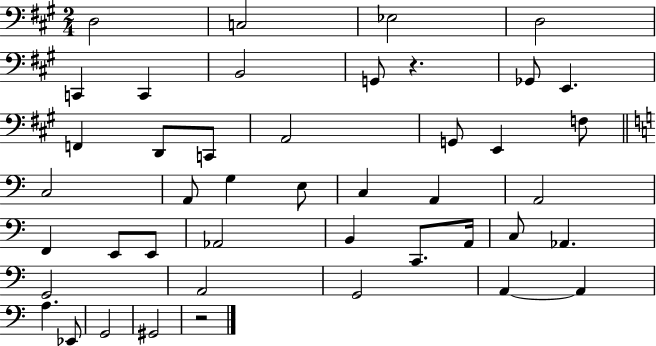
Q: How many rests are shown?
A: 2